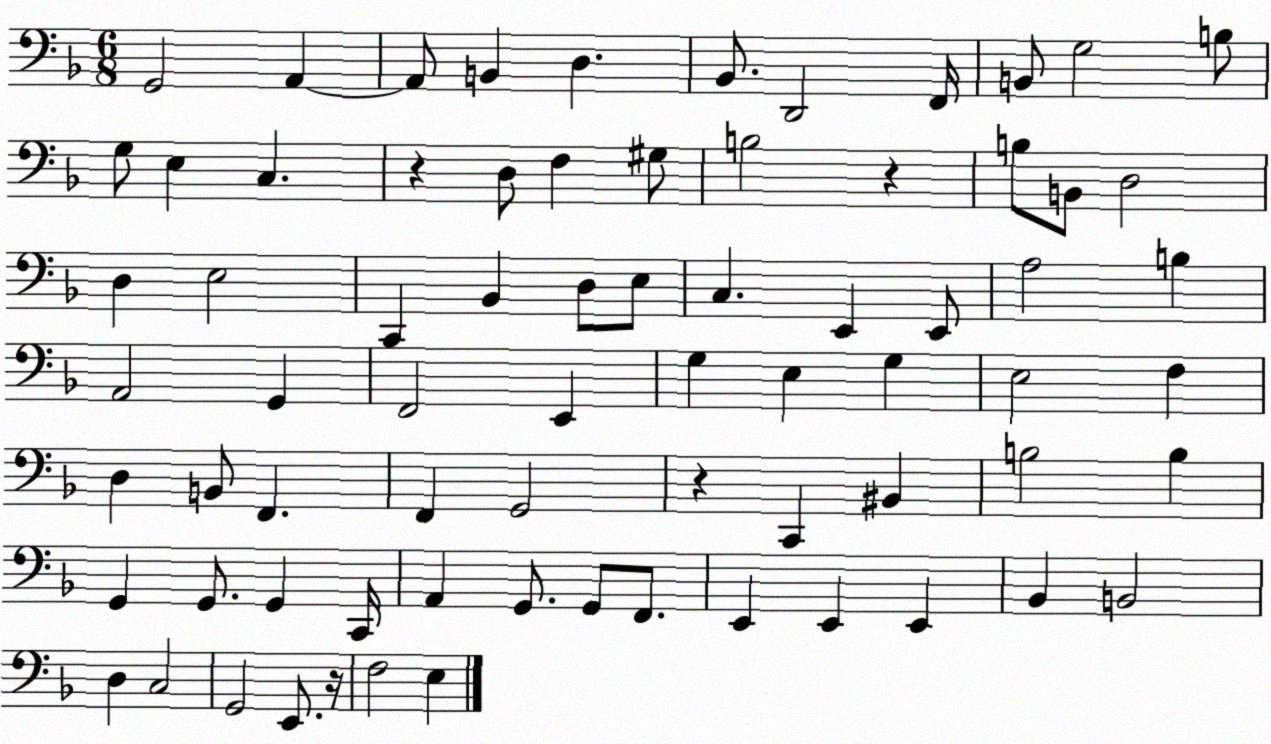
X:1
T:
M:6/8
L:1/8
K:F clef=bass
G,,4 A,,2- | A,, =B,,2 D,3 | B,,3/2 D,,4 F,,/2 | =B,, G,4 =B, |
G, E,2 C,3 | z2 D, F,2 ^G, | =B,4 z2 | =B, =B,, D,4 |
D,2 E,4 | C,,2 B,,2 D, E, | C,3 E,,2 E,, | A,4 =B,2 |
A,,4 G,,2 | F,,4 E,,2 | G,2 E,2 G,2 | E,4 F,2 |
D,2 =B,, F,,3 | F,,2 G,,4 | z2 C,,2 ^B,,2 | =B,4 =B,2 |
G,,2 G,,3/2 G,,2 C,,/2 | A,,2 G,,3/2 G,, F,,3/2 | E,,2 E,,2 E,,2 | B,,2 =B,,4 |
D,2 C,4 | G,,4 E,,3/2 z/2 | F,4 E,2 |]